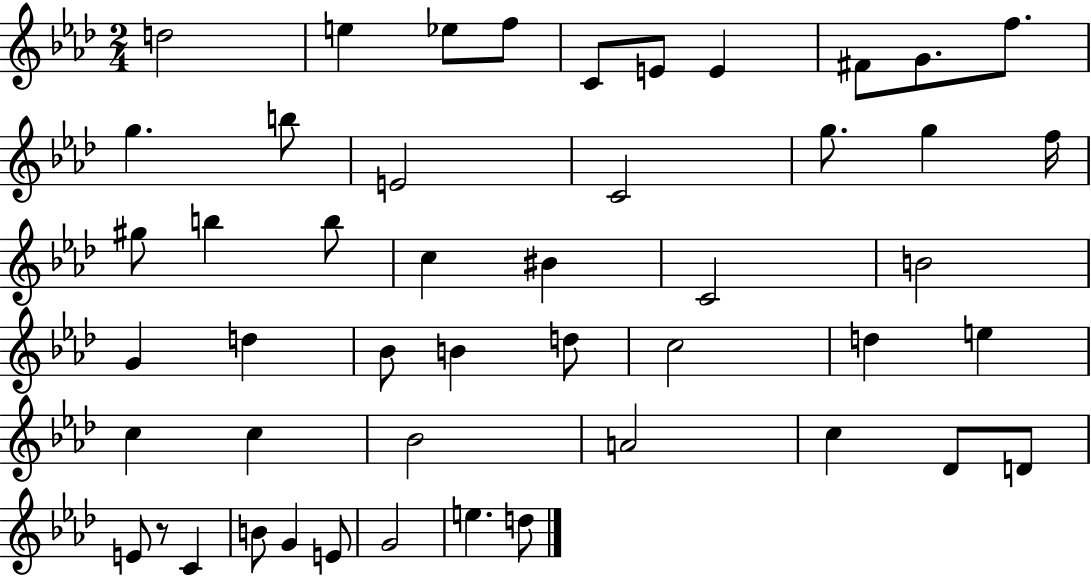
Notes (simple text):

D5/h E5/q Eb5/e F5/e C4/e E4/e E4/q F#4/e G4/e. F5/e. G5/q. B5/e E4/h C4/h G5/e. G5/q F5/s G#5/e B5/q B5/e C5/q B#4/q C4/h B4/h G4/q D5/q Bb4/e B4/q D5/e C5/h D5/q E5/q C5/q C5/q Bb4/h A4/h C5/q Db4/e D4/e E4/e R/e C4/q B4/e G4/q E4/e G4/h E5/q. D5/e